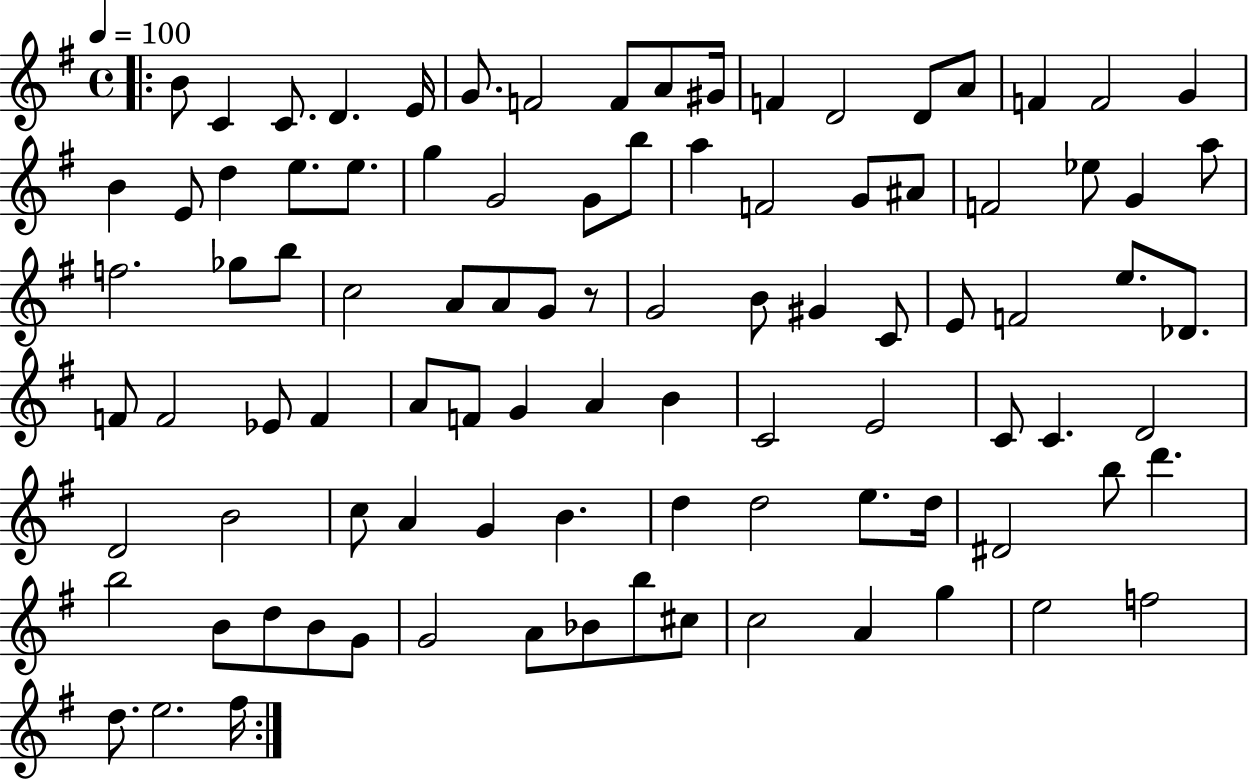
{
  \clef treble
  \time 4/4
  \defaultTimeSignature
  \key g \major
  \tempo 4 = 100
  \repeat volta 2 { \bar ".|:" b'8 c'4 c'8. d'4. e'16 | g'8. f'2 f'8 a'8 gis'16 | f'4 d'2 d'8 a'8 | f'4 f'2 g'4 | \break b'4 e'8 d''4 e''8. e''8. | g''4 g'2 g'8 b''8 | a''4 f'2 g'8 ais'8 | f'2 ees''8 g'4 a''8 | \break f''2. ges''8 b''8 | c''2 a'8 a'8 g'8 r8 | g'2 b'8 gis'4 c'8 | e'8 f'2 e''8. des'8. | \break f'8 f'2 ees'8 f'4 | a'8 f'8 g'4 a'4 b'4 | c'2 e'2 | c'8 c'4. d'2 | \break d'2 b'2 | c''8 a'4 g'4 b'4. | d''4 d''2 e''8. d''16 | dis'2 b''8 d'''4. | \break b''2 b'8 d''8 b'8 g'8 | g'2 a'8 bes'8 b''8 cis''8 | c''2 a'4 g''4 | e''2 f''2 | \break d''8. e''2. fis''16 | }
}